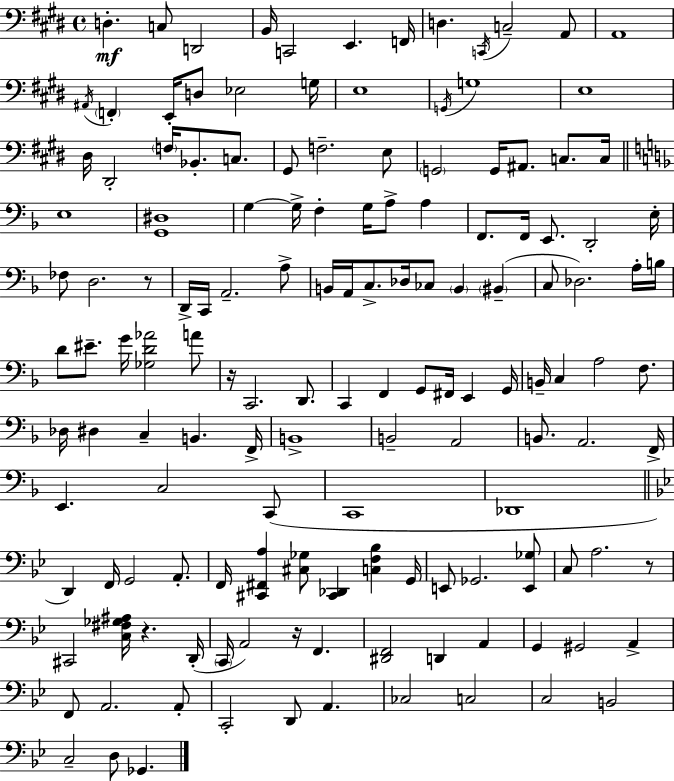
{
  \clef bass
  \time 4/4
  \defaultTimeSignature
  \key e \major
  d4.-.\mf c8 d,2 | b,16 c,2 e,4. f,16 | d4. \acciaccatura { c,16 } c2-- a,8 | a,1 | \break \acciaccatura { ais,16 } \parenthesize f,4-. e,16-. d8 ees2 g16 | e1 | \acciaccatura { g,16 } g1 | e1 | \break dis16 dis,2-. \parenthesize f16 bes,8.-. c8. | gis,8 f2.-- e8 | \parenthesize g,2 g,16 ais,8. c8. c16 | \bar "||" \break \key f \major e1 | <g, dis>1 | g4~ g16-> f4-. g16 a8-> a4 | f,8. f,16 e,8. d,2-. e16-. | \break fes8 d2. r8 | d,16-> c,16 a,2.-- a8-> | b,16 a,16 c8.-> des16 ces8 \parenthesize b,4 \parenthesize bis,4--( | c8 des2.) a16-. b16 | \break d'8 eis'8.-- g'16 <ges d' aes'>2 a'8 | r16 c,2. d,8. | c,4 f,4 g,8 fis,16 e,4 g,16 | b,16-- c4 a2 f8. | \break des16 dis4 c4-- b,4. f,16-> | b,1-> | b,2-- a,2 | b,8. a,2. f,16-> | \break e,4. c2 c,8( | c,1 | des,1 | \bar "||" \break \key g \minor d,4) f,16 g,2 a,8.-. | f,16 <cis, fis, a>4 <cis ges>8 <cis, des,>4 <c f bes>4 g,16 | e,8 ges,2. <e, ges>8 | c8 a2. r8 | \break cis,2 <c fis ges ais>16 r4. d,16-.( | \parenthesize c,16 a,2) r16 f,4. | <dis, f,>2 d,4 a,4 | g,4 gis,2 a,4-> | \break f,8 a,2. a,8-. | c,2-. d,8 a,4. | ces2 c2 | c2 b,2 | \break c2-- d8 ges,4. | \bar "|."
}